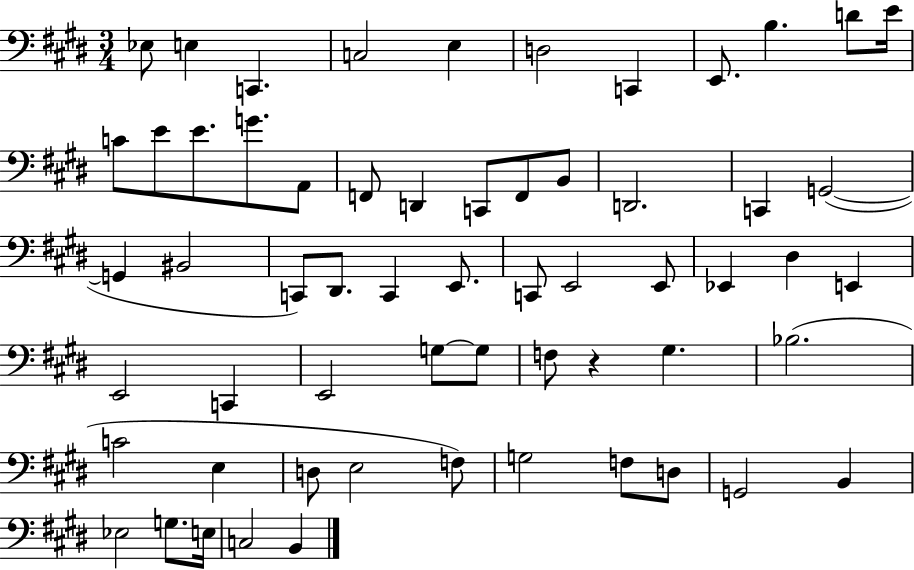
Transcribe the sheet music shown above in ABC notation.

X:1
T:
M:3/4
L:1/8
K:E clef=bass
_E, =E,2 =C,,3 | =C,4 E,2 | =D,4 =C,,2 | E,,3/2 B,3 =D E/2 |
=C E E3/2 =G3/2 A,, | =F,, =D,,2 =C,, =F,, B,, | =D,,6 | =C,,2 (=G,,4- |
=G,,2 ^B,,4 | =C,,) D,,3/2 =C,,2 E,,3/2 | =C,, E,,4 E,, | _E,,2 D,2 =E,,2 |
E,,4 =C,,2 | E,,4 =G,- =G, | =F, z2 G,3 | (_B,6 |
=C4 E,2 | =D, E,4 =F,) | =G,4 =F, =D, | =G,,4 B,,2 |
_E,4 =G,3/2 =E,/2 | =C,4 B,,2 |]